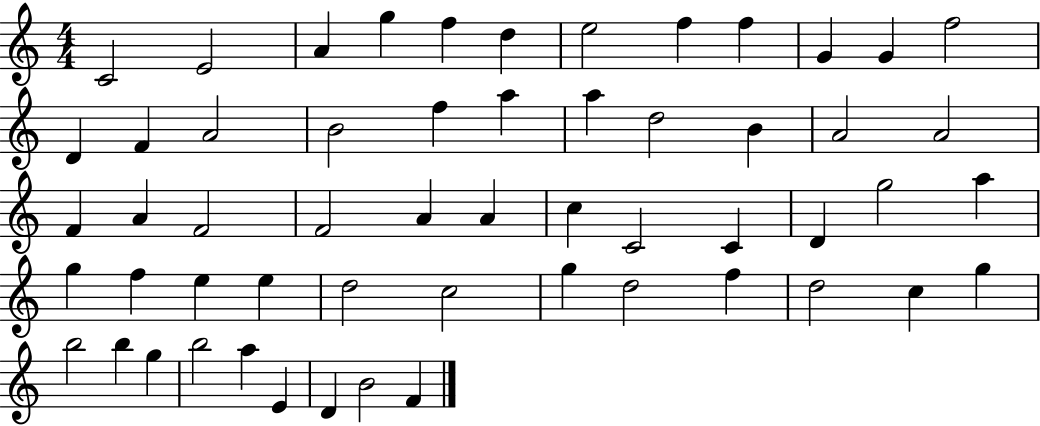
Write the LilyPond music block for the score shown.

{
  \clef treble
  \numericTimeSignature
  \time 4/4
  \key c \major
  c'2 e'2 | a'4 g''4 f''4 d''4 | e''2 f''4 f''4 | g'4 g'4 f''2 | \break d'4 f'4 a'2 | b'2 f''4 a''4 | a''4 d''2 b'4 | a'2 a'2 | \break f'4 a'4 f'2 | f'2 a'4 a'4 | c''4 c'2 c'4 | d'4 g''2 a''4 | \break g''4 f''4 e''4 e''4 | d''2 c''2 | g''4 d''2 f''4 | d''2 c''4 g''4 | \break b''2 b''4 g''4 | b''2 a''4 e'4 | d'4 b'2 f'4 | \bar "|."
}